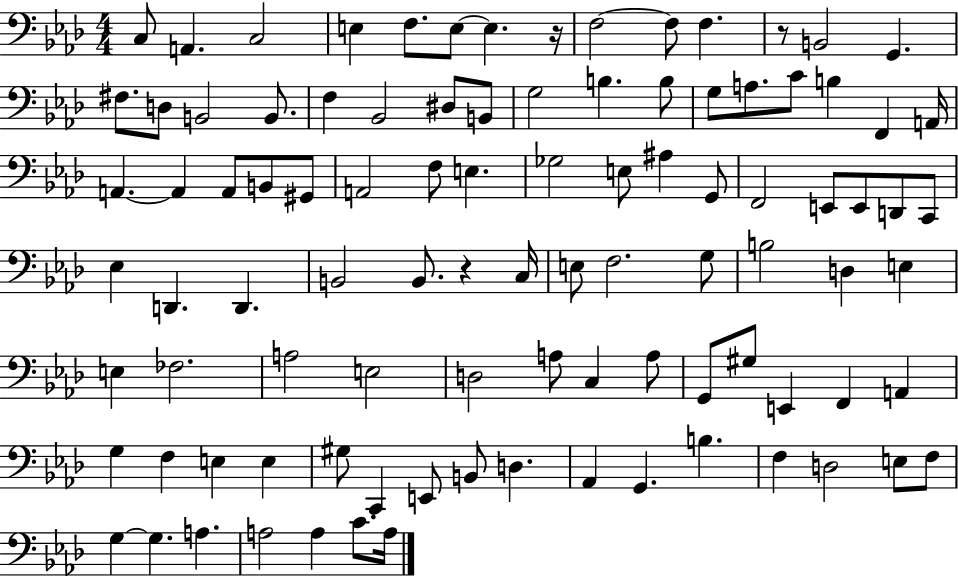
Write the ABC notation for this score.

X:1
T:
M:4/4
L:1/8
K:Ab clef=bass
C, =A,,3 C,4 | =E,2 F,3/2 =E,- =E,3 z/2 | F,4- F, F,3 | z =B,,4 G,,3 |
^F,3/2 =D, =B,,4 =B,,3/2 | F,2 B,,4 ^D, =B,, | G,4 =B,3 =B, | G, =A,3/2 C =B,2 F,,2 =A,,/2 |
=A,,3- =A,,2 =A,, =B,, ^G,, | =A,,4 F, =E,3 | _G,4 =E, ^A,2 =G,, | F,,4 =E,, =E,, =D,, C,, |
E,2 =D,,3 =D,,3 | =B,,4 =B,,3/2 z2 C,/2 | =E, F,6 G, | =B,4 =D,2 =E,2 |
=E,2 _F,6 | =A,4 =E,4 | =D,4 =A, C,2 =A, | G,, ^G, =E,,2 F,,2 =A,,2 |
G,2 F,2 =E,2 =E,2 | ^G, C,,2 =E,, =B,, =D,3 | A,,2 G,,3 =B,3 | F,2 =D,4 =E, F, |
G,2- G,3 =A,3 | =A,4 =A,2 C3/2 =A,/2 |]